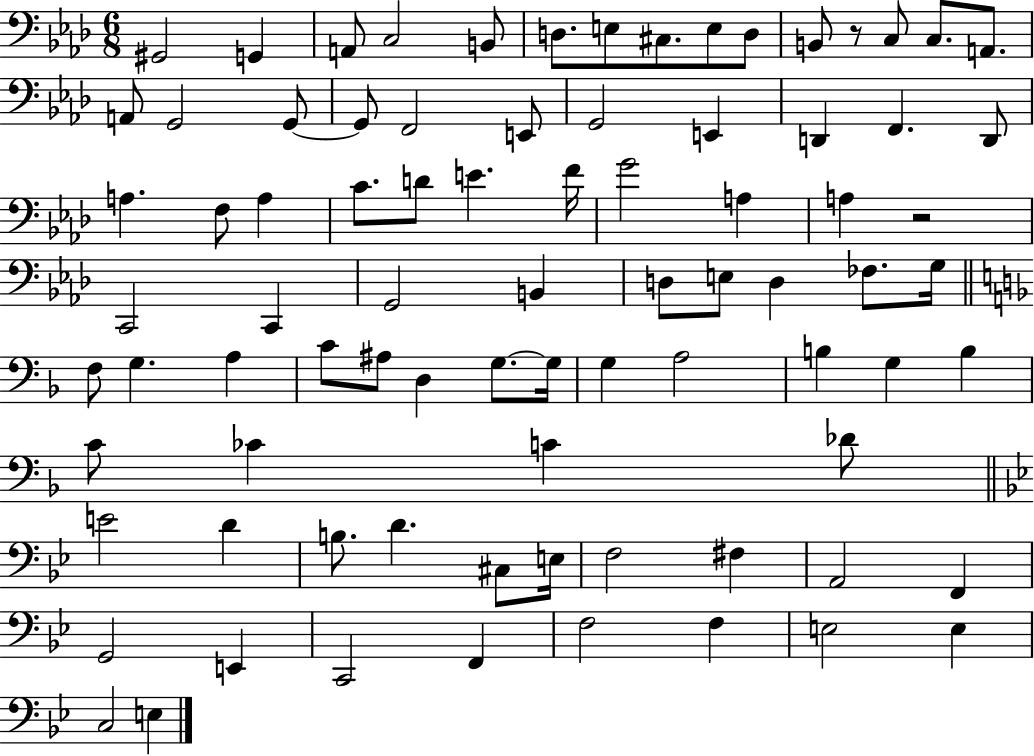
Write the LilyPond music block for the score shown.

{
  \clef bass
  \numericTimeSignature
  \time 6/8
  \key aes \major
  gis,2 g,4 | a,8 c2 b,8 | d8. e8 cis8. e8 d8 | b,8 r8 c8 c8. a,8. | \break a,8 g,2 g,8~ | g,8 f,2 e,8 | g,2 e,4 | d,4 f,4. d,8 | \break a4. f8 a4 | c'8. d'8 e'4. f'16 | g'2 a4 | a4 r2 | \break c,2 c,4 | g,2 b,4 | d8 e8 d4 fes8. g16 | \bar "||" \break \key f \major f8 g4. a4 | c'8 ais8 d4 g8.~ g16 | g4 a2 | b4 g4 b4 | \break c'8 ces'4 c'4 des'8 | \bar "||" \break \key bes \major e'2 d'4 | b8. d'4. cis8 e16 | f2 fis4 | a,2 f,4 | \break g,2 e,4 | c,2 f,4 | f2 f4 | e2 e4 | \break c2 e4 | \bar "|."
}